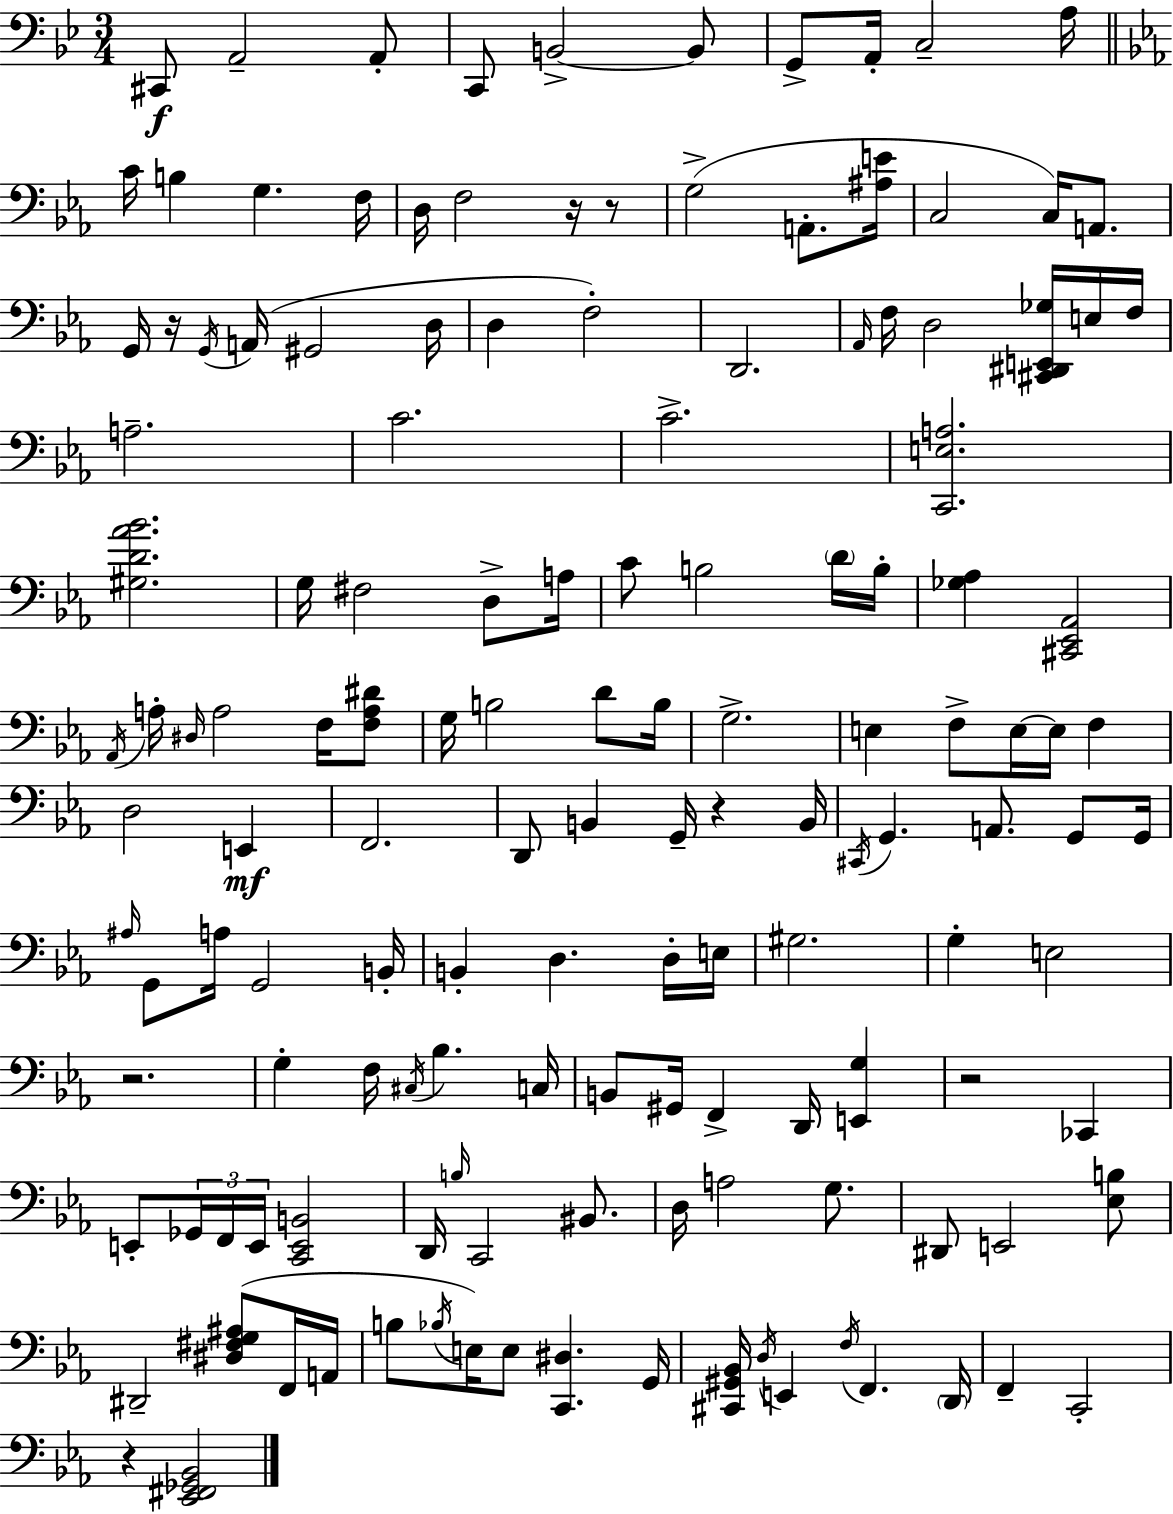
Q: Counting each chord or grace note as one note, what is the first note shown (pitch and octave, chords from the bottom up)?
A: C#2